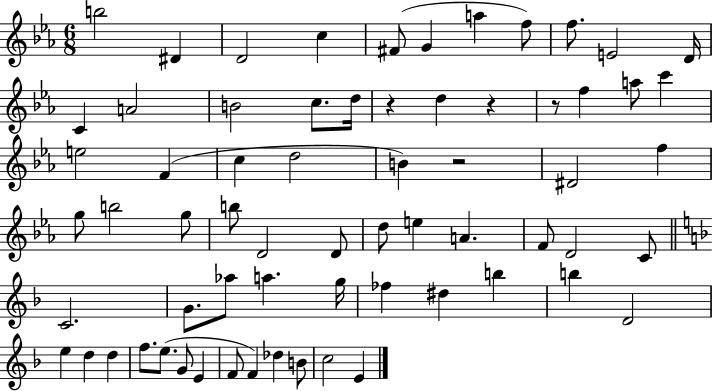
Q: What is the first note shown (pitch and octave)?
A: B5